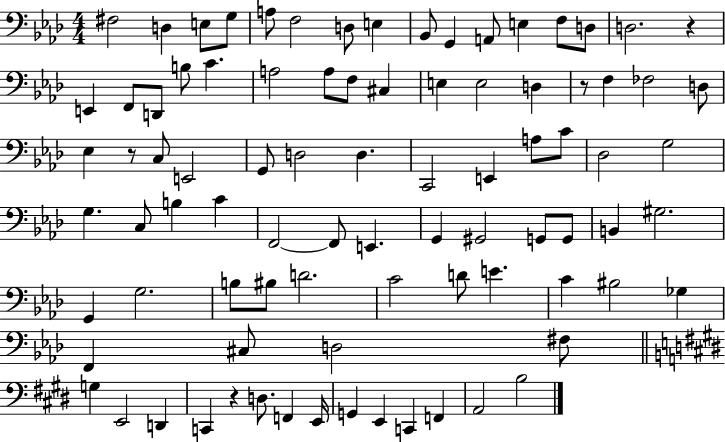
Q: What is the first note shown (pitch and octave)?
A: F#3